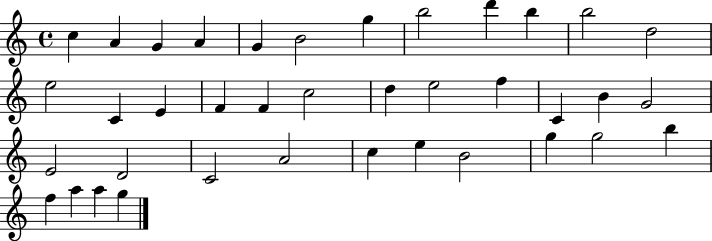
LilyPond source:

{
  \clef treble
  \time 4/4
  \defaultTimeSignature
  \key c \major
  c''4 a'4 g'4 a'4 | g'4 b'2 g''4 | b''2 d'''4 b''4 | b''2 d''2 | \break e''2 c'4 e'4 | f'4 f'4 c''2 | d''4 e''2 f''4 | c'4 b'4 g'2 | \break e'2 d'2 | c'2 a'2 | c''4 e''4 b'2 | g''4 g''2 b''4 | \break f''4 a''4 a''4 g''4 | \bar "|."
}